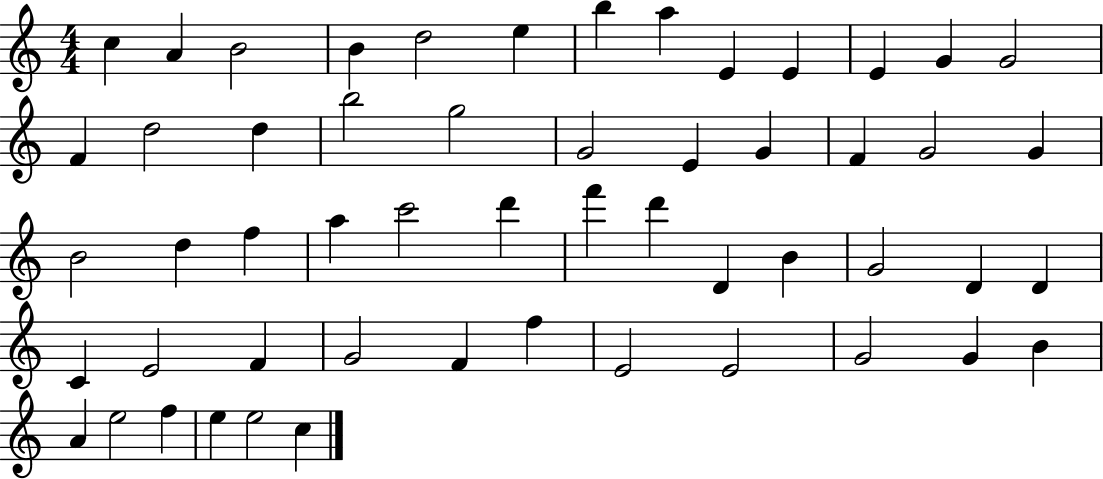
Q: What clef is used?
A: treble